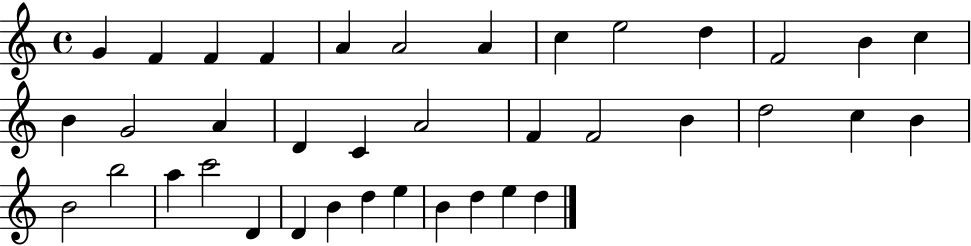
G4/q F4/q F4/q F4/q A4/q A4/h A4/q C5/q E5/h D5/q F4/h B4/q C5/q B4/q G4/h A4/q D4/q C4/q A4/h F4/q F4/h B4/q D5/h C5/q B4/q B4/h B5/h A5/q C6/h D4/q D4/q B4/q D5/q E5/q B4/q D5/q E5/q D5/q